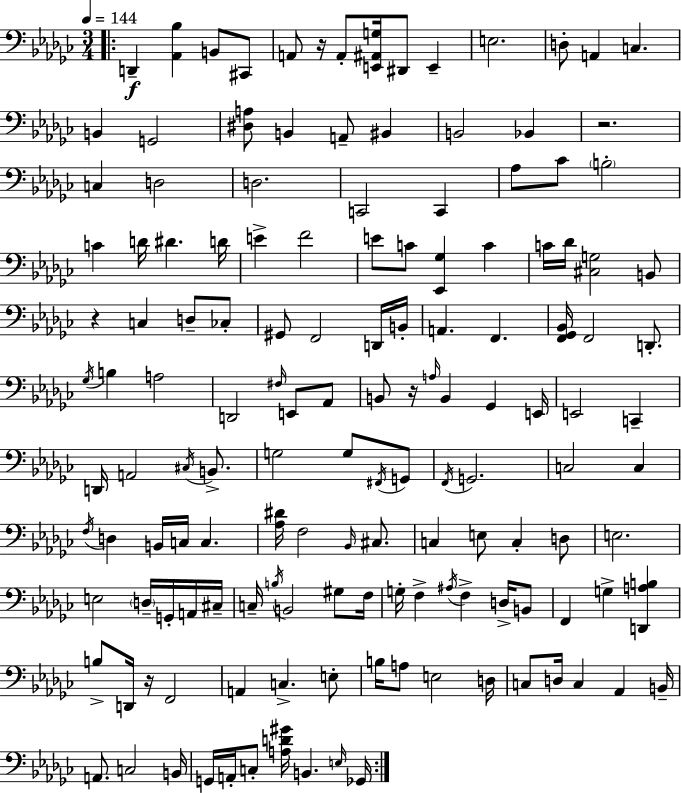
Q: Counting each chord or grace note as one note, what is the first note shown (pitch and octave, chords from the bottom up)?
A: D2